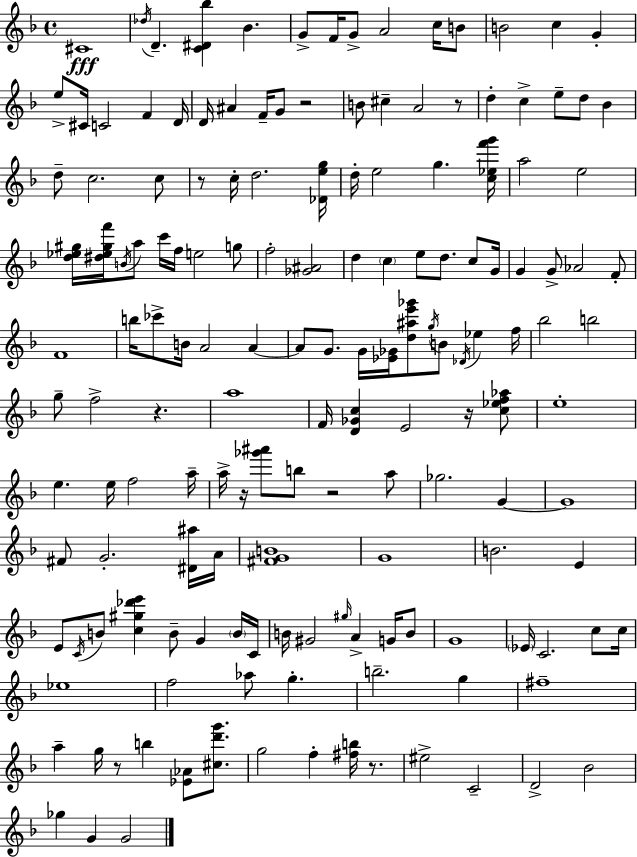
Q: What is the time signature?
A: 4/4